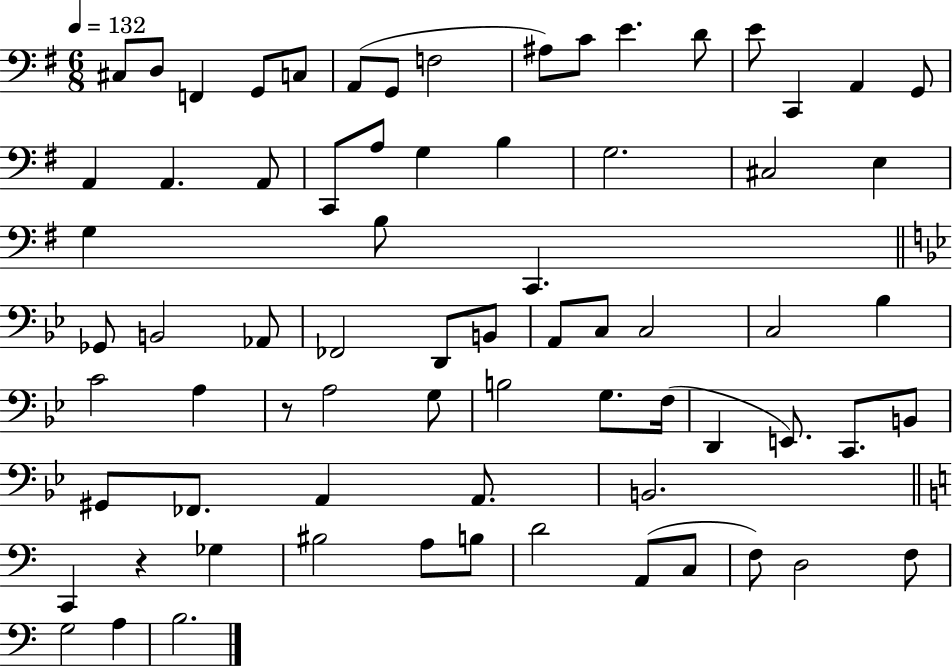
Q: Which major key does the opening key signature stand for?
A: G major